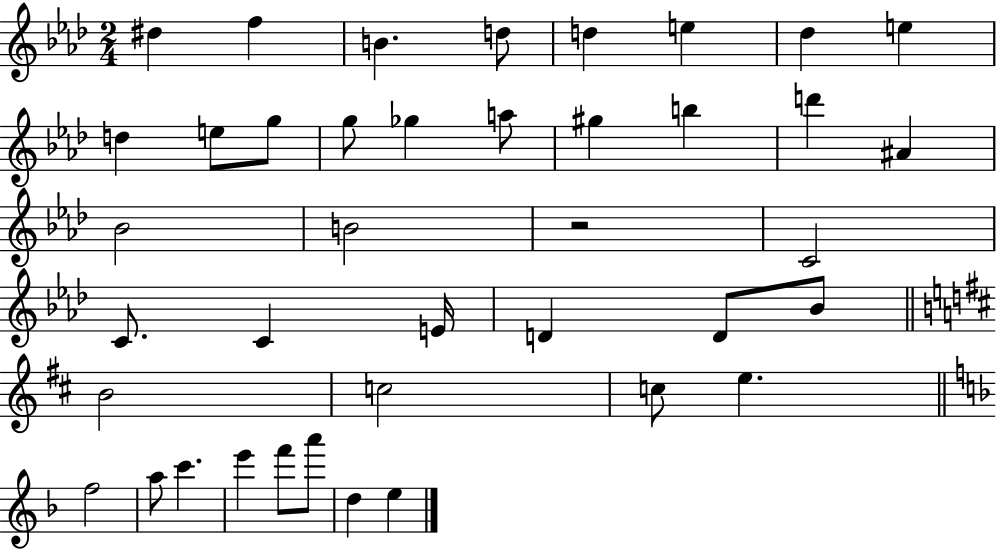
D#5/q F5/q B4/q. D5/e D5/q E5/q Db5/q E5/q D5/q E5/e G5/e G5/e Gb5/q A5/e G#5/q B5/q D6/q A#4/q Bb4/h B4/h R/h C4/h C4/e. C4/q E4/s D4/q D4/e Bb4/e B4/h C5/h C5/e E5/q. F5/h A5/e C6/q. E6/q F6/e A6/e D5/q E5/q